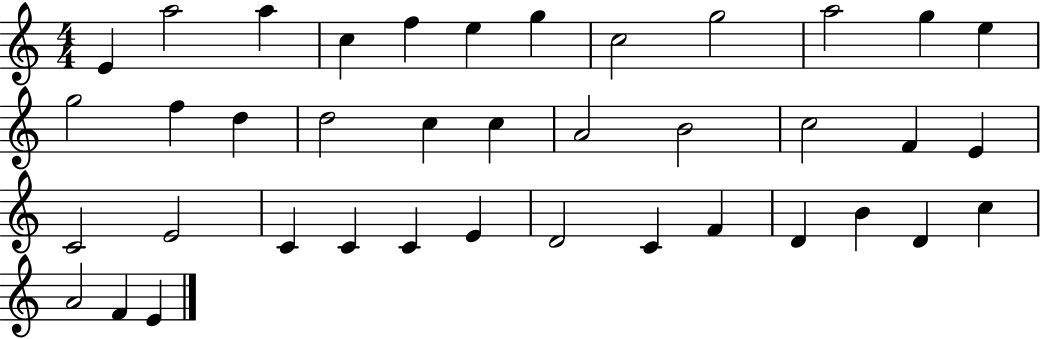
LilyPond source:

{
  \clef treble
  \numericTimeSignature
  \time 4/4
  \key c \major
  e'4 a''2 a''4 | c''4 f''4 e''4 g''4 | c''2 g''2 | a''2 g''4 e''4 | \break g''2 f''4 d''4 | d''2 c''4 c''4 | a'2 b'2 | c''2 f'4 e'4 | \break c'2 e'2 | c'4 c'4 c'4 e'4 | d'2 c'4 f'4 | d'4 b'4 d'4 c''4 | \break a'2 f'4 e'4 | \bar "|."
}